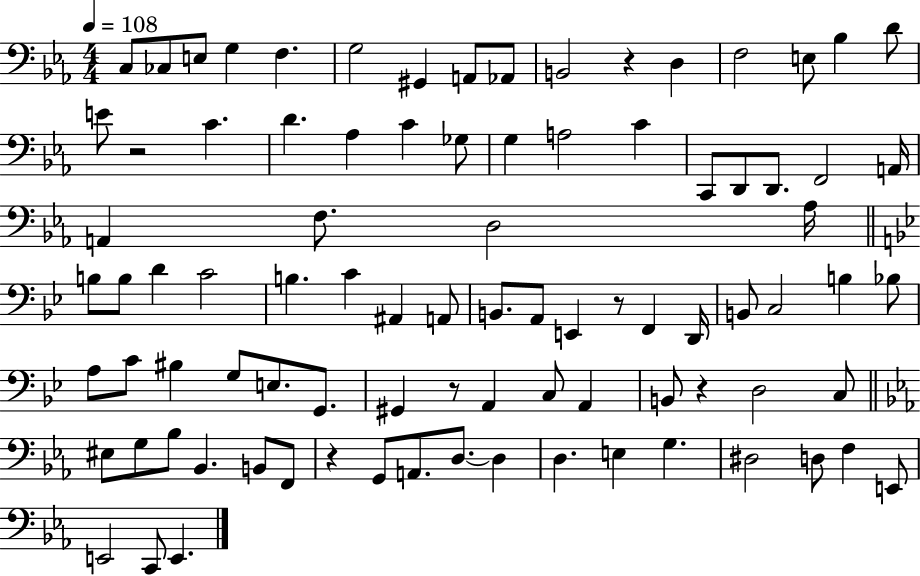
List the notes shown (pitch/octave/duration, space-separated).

C3/e Cb3/e E3/e G3/q F3/q. G3/h G#2/q A2/e Ab2/e B2/h R/q D3/q F3/h E3/e Bb3/q D4/e E4/e R/h C4/q. D4/q. Ab3/q C4/q Gb3/e G3/q A3/h C4/q C2/e D2/e D2/e. F2/h A2/s A2/q F3/e. D3/h Ab3/s B3/e B3/e D4/q C4/h B3/q. C4/q A#2/q A2/e B2/e. A2/e E2/q R/e F2/q D2/s B2/e C3/h B3/q Bb3/e A3/e C4/e B#3/q G3/e E3/e. G2/e. G#2/q R/e A2/q C3/e A2/q B2/e R/q D3/h C3/e E#3/e G3/e Bb3/e Bb2/q. B2/e F2/e R/q G2/e A2/e. D3/e. D3/q D3/q. E3/q G3/q. D#3/h D3/e F3/q E2/e E2/h C2/e E2/q.